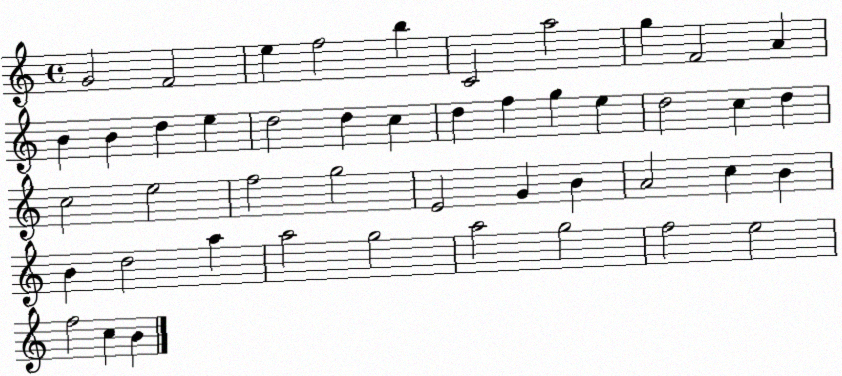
X:1
T:
M:C
L:1/8
K:C
G4 F4 | e2 f4 b2 | C4 a4 | g2 F4 A2 |
B2 B2 d2 e2 | d4 d2 c2 | d2 f2 g2 e2 | d4 c2 d2 |
c4 e4 | f4 g4 | E4 G2 B2 | A4 c2 B2 |
B2 d4 a2 | a4 g4 | a4 g4 | f4 e4 |
f4 c2 B2 |]